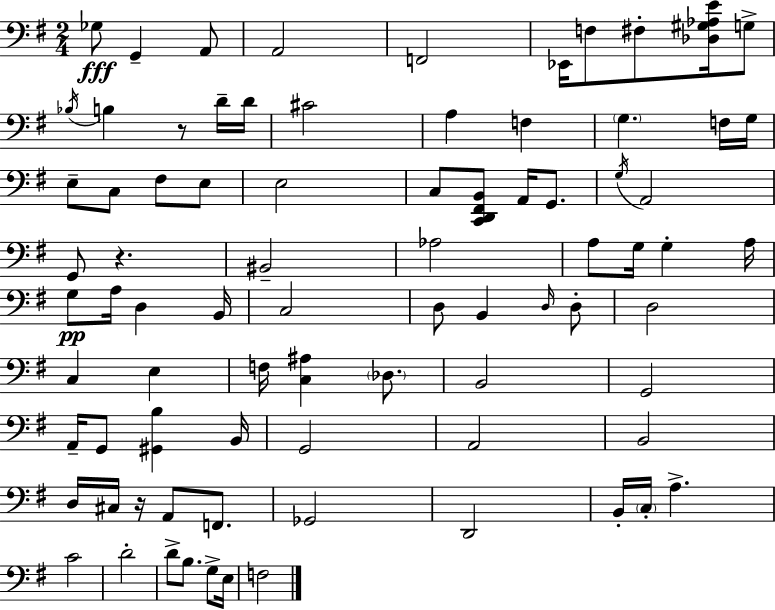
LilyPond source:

{
  \clef bass
  \numericTimeSignature
  \time 2/4
  \key e \minor
  ges8\fff g,4-- a,8 | a,2 | f,2 | ees,16 f8 fis8-. <des gis aes e'>16 g8-> | \break \acciaccatura { bes16 } b4 r8 d'16-- d'16 | cis'2 | a4 f4 | \parenthesize g4. f16 g16 | \break e8-- c8 fis8 e8 | e2 | c8 <c, d, fis, b,>8 a,16 g,8. | \acciaccatura { g16 } a,2 | \break g,8 r4. | bis,2-- | aes2 | a8 g16 g4-. a16 | \break g8\pp a16 d4 b,16 | c2 | d8 b,4 \grace { d16 } d8-. | d2 | \break c4 e4 | f16 <c ais>4 \parenthesize des8. | b,2 | g,2 | \break a,16-- g,8 <gis, b>4 b,16 | g,2 | a,2 | b,2 | \break d16 cis16 r16 a,8 f,8. | ges,2 | d,2 | b,16-. \parenthesize c16-. a4.-> | \break c'2 | d'2-. | d'8-> b8. g8-> e16 | f2 | \break \bar "|."
}